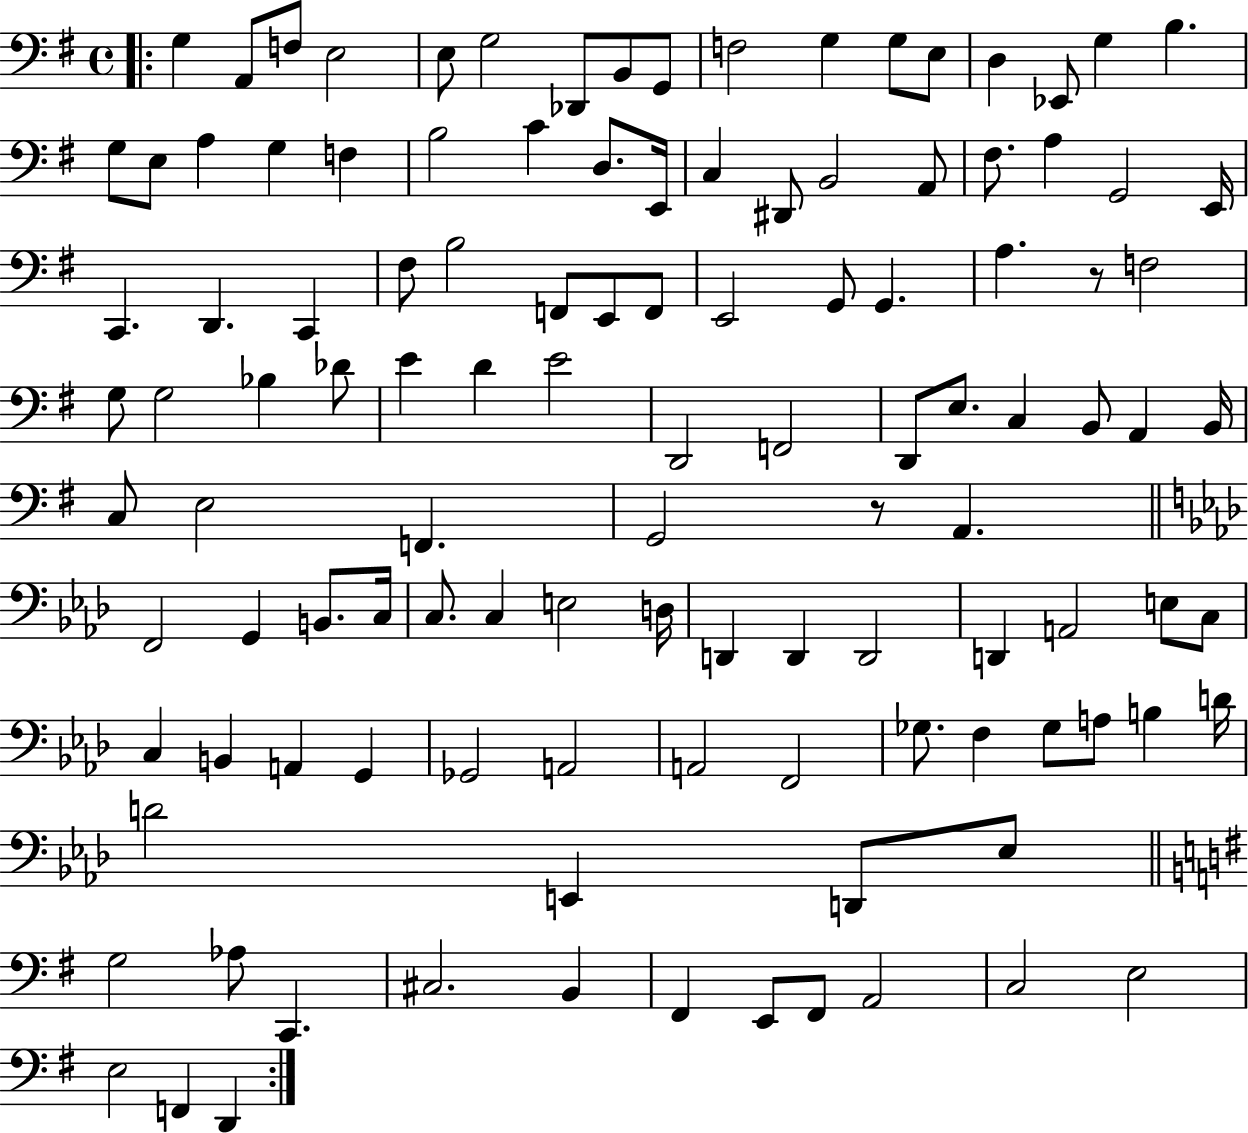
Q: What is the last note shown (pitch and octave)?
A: D2